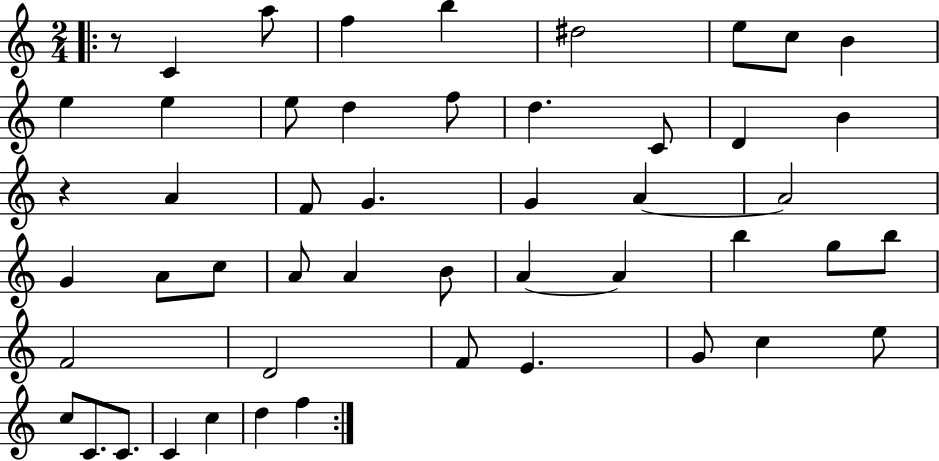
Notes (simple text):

R/e C4/q A5/e F5/q B5/q D#5/h E5/e C5/e B4/q E5/q E5/q E5/e D5/q F5/e D5/q. C4/e D4/q B4/q R/q A4/q F4/e G4/q. G4/q A4/q A4/h G4/q A4/e C5/e A4/e A4/q B4/e A4/q A4/q B5/q G5/e B5/e F4/h D4/h F4/e E4/q. G4/e C5/q E5/e C5/e C4/e. C4/e. C4/q C5/q D5/q F5/q